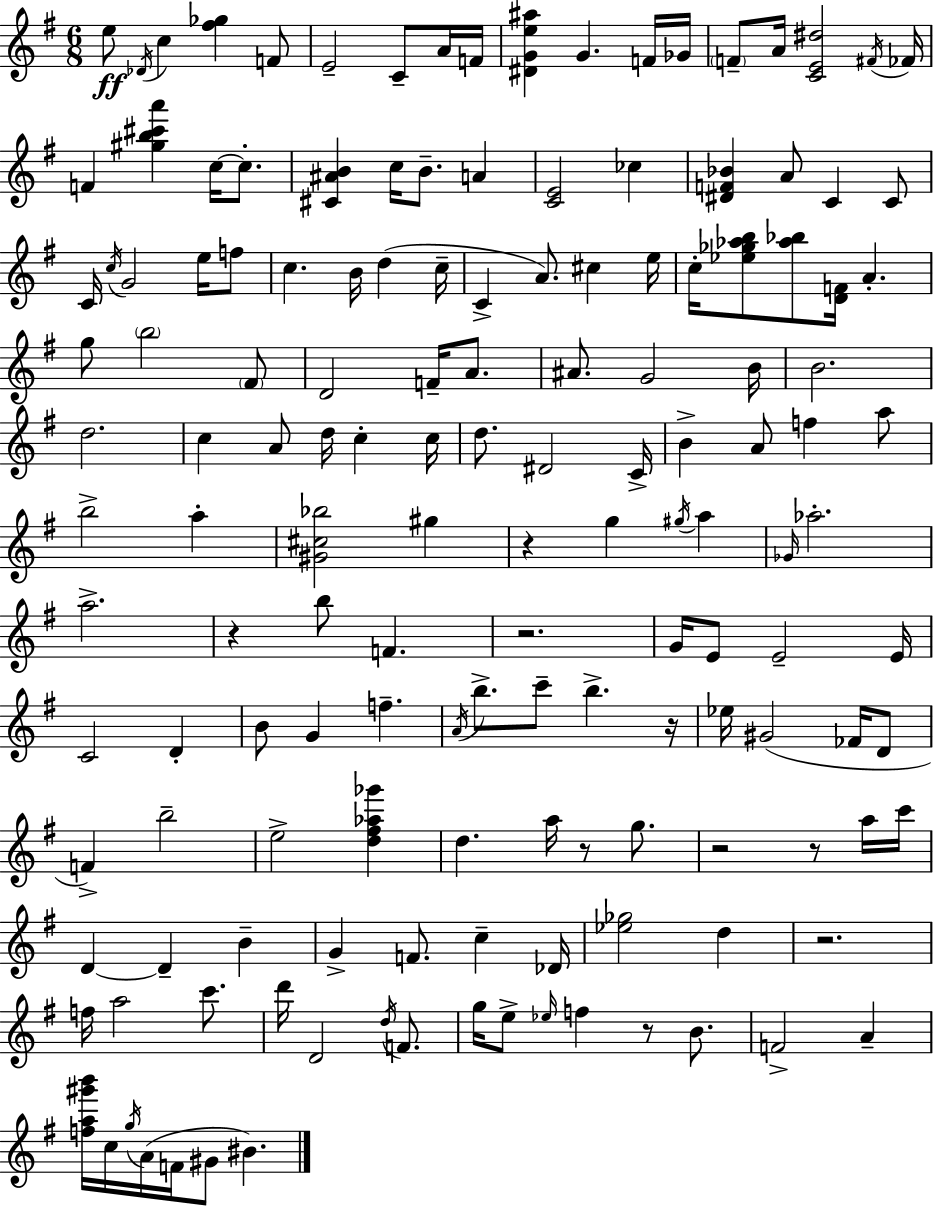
{
  \clef treble
  \numericTimeSignature
  \time 6/8
  \key e \minor
  e''8\ff \acciaccatura { des'16 } c''4 <fis'' ges''>4 f'8 | e'2-- c'8-- a'16 f'16 | <dis' g' e'' ais''>4 g'4. f'16 ges'16 | \parenthesize f'8-- a'16 <c' e' dis''>2 \acciaccatura { fis'16 } fes'16 | \break f'4 <gis'' b'' cis''' a'''>4 c''16~ c''8.-. | <cis' ais' b'>4 c''16 b'8.-- a'4 | <c' e'>2 ces''4 | <dis' f' bes'>4 a'8 c'4 c'8 | \break c'16 \acciaccatura { c''16 } g'2 e''16 f''8 | c''4. b'16 d''4( c''16-- | c'4-> a'8.) cis''4 e''16 | c''16-. <ees'' ges'' aes'' b''>8 <aes'' bes''>8 <d' f'>16 a'4.-. | \break g''8 \parenthesize b''2 \parenthesize fis'8 | d'2 f'16-- a'8. | ais'8. g'2 b'16 | b'2. | \break d''2. | c''4 a'8 d''16 c''4-. c''16 | d''8. dis'2 c'16-> | b'4-> a'8 f''4 a''8 | \break b''2-> a''4-. | <gis' cis'' bes''>2 gis''4 | r4 g''4 \acciaccatura { gis''16 } a''4 | \grace { ges'16 } aes''2.-. | \break a''2.-> | r4 b''8 f'4. | r2. | g'16 e'8 e'2-- e'16 | \break c'2 d'4-. | b'8 g'4 f''4.-- | \acciaccatura { a'16 } b''8.-> c'''8-- b''4.-> r16 | ees''16 gis'2( fes'16 d'8 | \break f'4->) b''2-- | e''2-> <d'' fis'' aes'' ges'''>4 | d''4. a''16 r8 g''8. | r2 r8 a''16 c'''16 | \break d'4~ d'4-- b'4-- | g'4-> f'8. c''4-- des'16 | <ees'' ges''>2 d''4 | r2. | \break f''16 a''2 c'''8. | d'''16 d'2 \acciaccatura { d''16 } f'8. | g''16 e''8-> \grace { ees''16 } f''4 r8 b'8. | f'2-> a'4-- | \break <f'' a'' gis''' b'''>16 c''16 \acciaccatura { g''16 }( a'16 f'16 gis'8 bis'4.) | \bar "|."
}